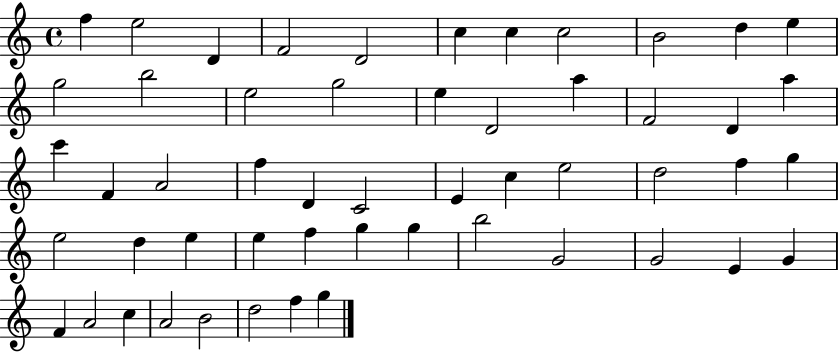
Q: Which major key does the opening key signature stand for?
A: C major